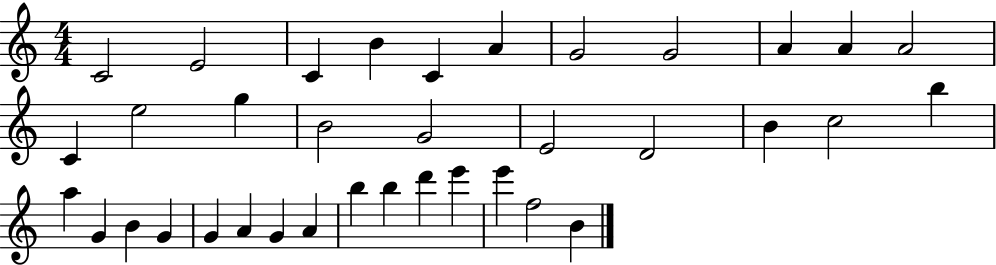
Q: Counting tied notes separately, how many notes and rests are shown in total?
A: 36